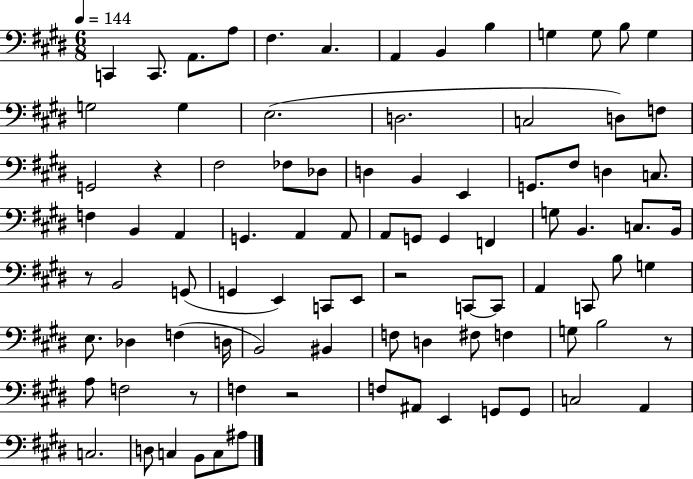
C2/q C2/e. A2/e. A3/e F#3/q. C#3/q. A2/q B2/q B3/q G3/q G3/e B3/e G3/q G3/h G3/q E3/h. D3/h. C3/h D3/e F3/e G2/h R/q F#3/h Fb3/e Db3/e D3/q B2/q E2/q G2/e. F#3/e D3/q C3/e. F3/q B2/q A2/q G2/q. A2/q A2/e A2/e G2/e G2/q F2/q G3/e B2/q. C3/e. B2/s R/e B2/h G2/e G2/q E2/q C2/e E2/e R/h C2/e C2/e A2/q C2/e B3/e G3/q E3/e. Db3/q F3/q D3/s B2/h B#2/q F3/e D3/q F#3/e F3/q G3/e B3/h R/e A3/e F3/h R/e F3/q R/h F3/e A#2/e E2/q G2/e G2/e C3/h A2/q C3/h. D3/e C3/q B2/e C3/e A#3/e